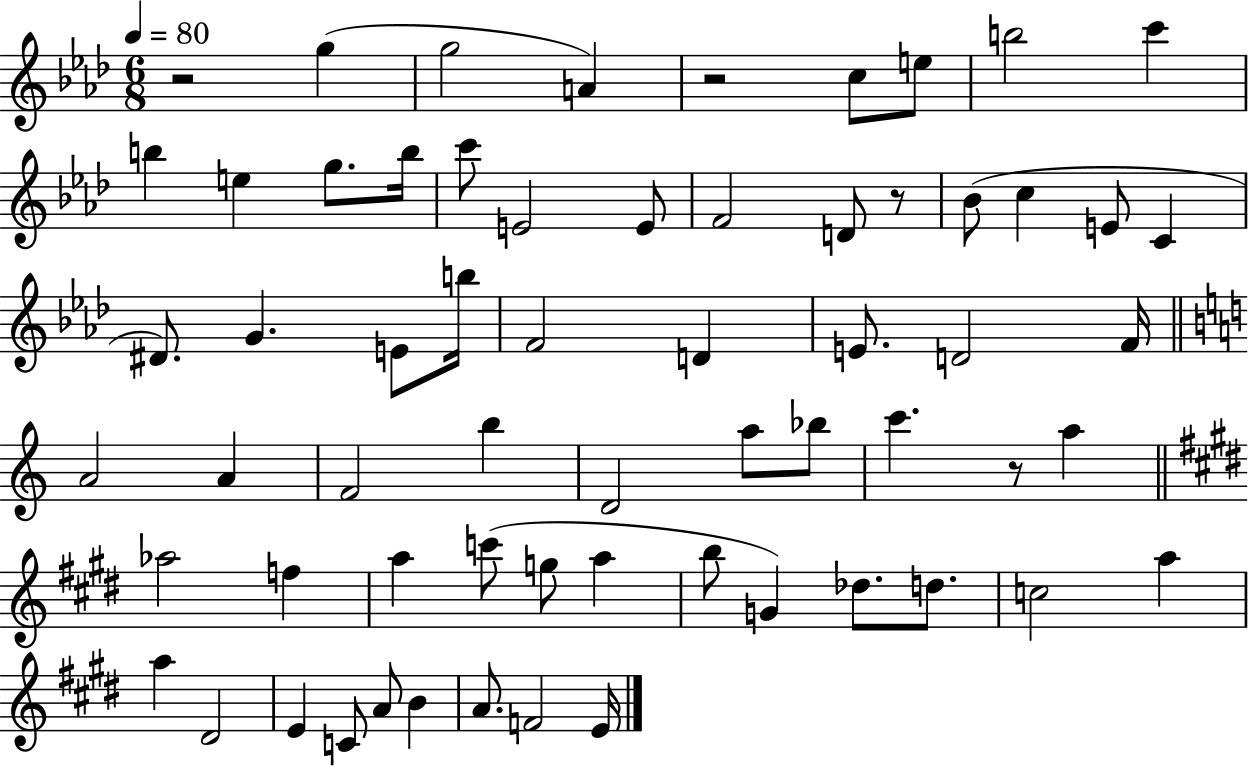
R/h G5/q G5/h A4/q R/h C5/e E5/e B5/h C6/q B5/q E5/q G5/e. B5/s C6/e E4/h E4/e F4/h D4/e R/e Bb4/e C5/q E4/e C4/q D#4/e. G4/q. E4/e B5/s F4/h D4/q E4/e. D4/h F4/s A4/h A4/q F4/h B5/q D4/h A5/e Bb5/e C6/q. R/e A5/q Ab5/h F5/q A5/q C6/e G5/e A5/q B5/e G4/q Db5/e. D5/e. C5/h A5/q A5/q D#4/h E4/q C4/e A4/e B4/q A4/e. F4/h E4/s